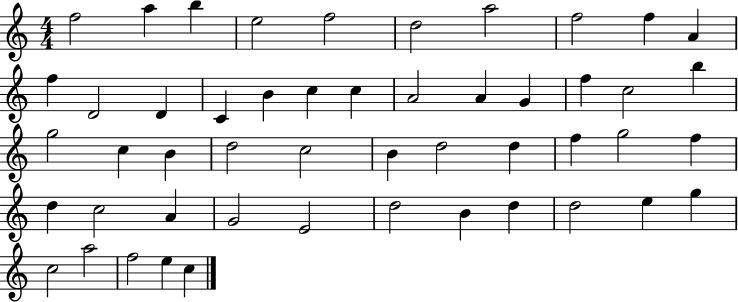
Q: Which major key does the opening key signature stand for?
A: C major